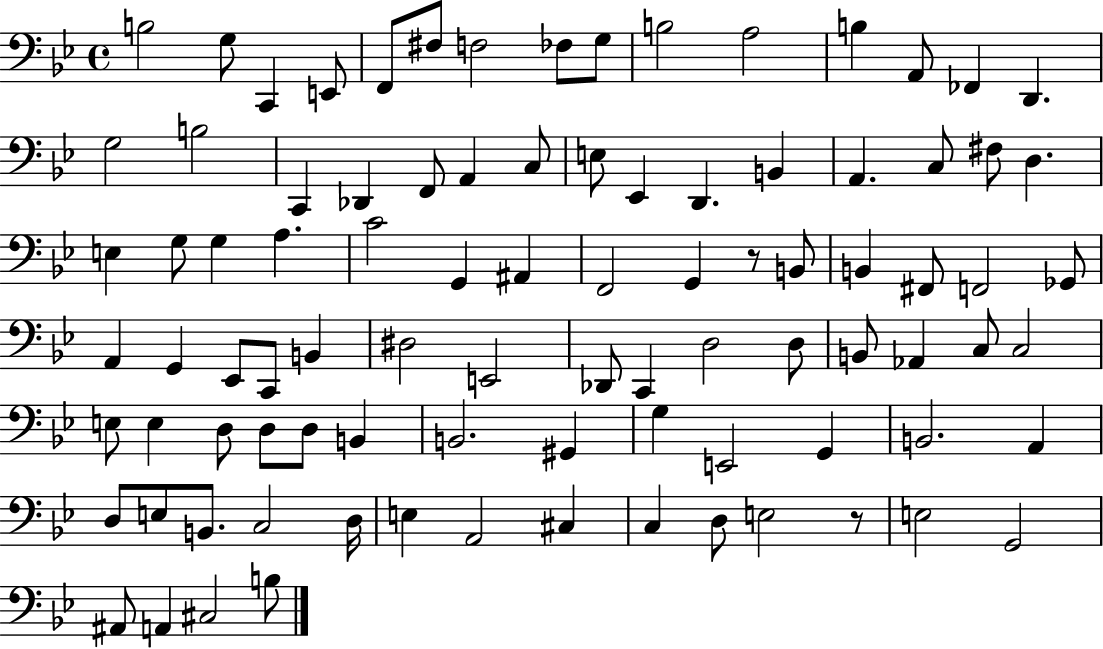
{
  \clef bass
  \time 4/4
  \defaultTimeSignature
  \key bes \major
  b2 g8 c,4 e,8 | f,8 fis8 f2 fes8 g8 | b2 a2 | b4 a,8 fes,4 d,4. | \break g2 b2 | c,4 des,4 f,8 a,4 c8 | e8 ees,4 d,4. b,4 | a,4. c8 fis8 d4. | \break e4 g8 g4 a4. | c'2 g,4 ais,4 | f,2 g,4 r8 b,8 | b,4 fis,8 f,2 ges,8 | \break a,4 g,4 ees,8 c,8 b,4 | dis2 e,2 | des,8 c,4 d2 d8 | b,8 aes,4 c8 c2 | \break e8 e4 d8 d8 d8 b,4 | b,2. gis,4 | g4 e,2 g,4 | b,2. a,4 | \break d8 e8 b,8. c2 d16 | e4 a,2 cis4 | c4 d8 e2 r8 | e2 g,2 | \break ais,8 a,4 cis2 b8 | \bar "|."
}